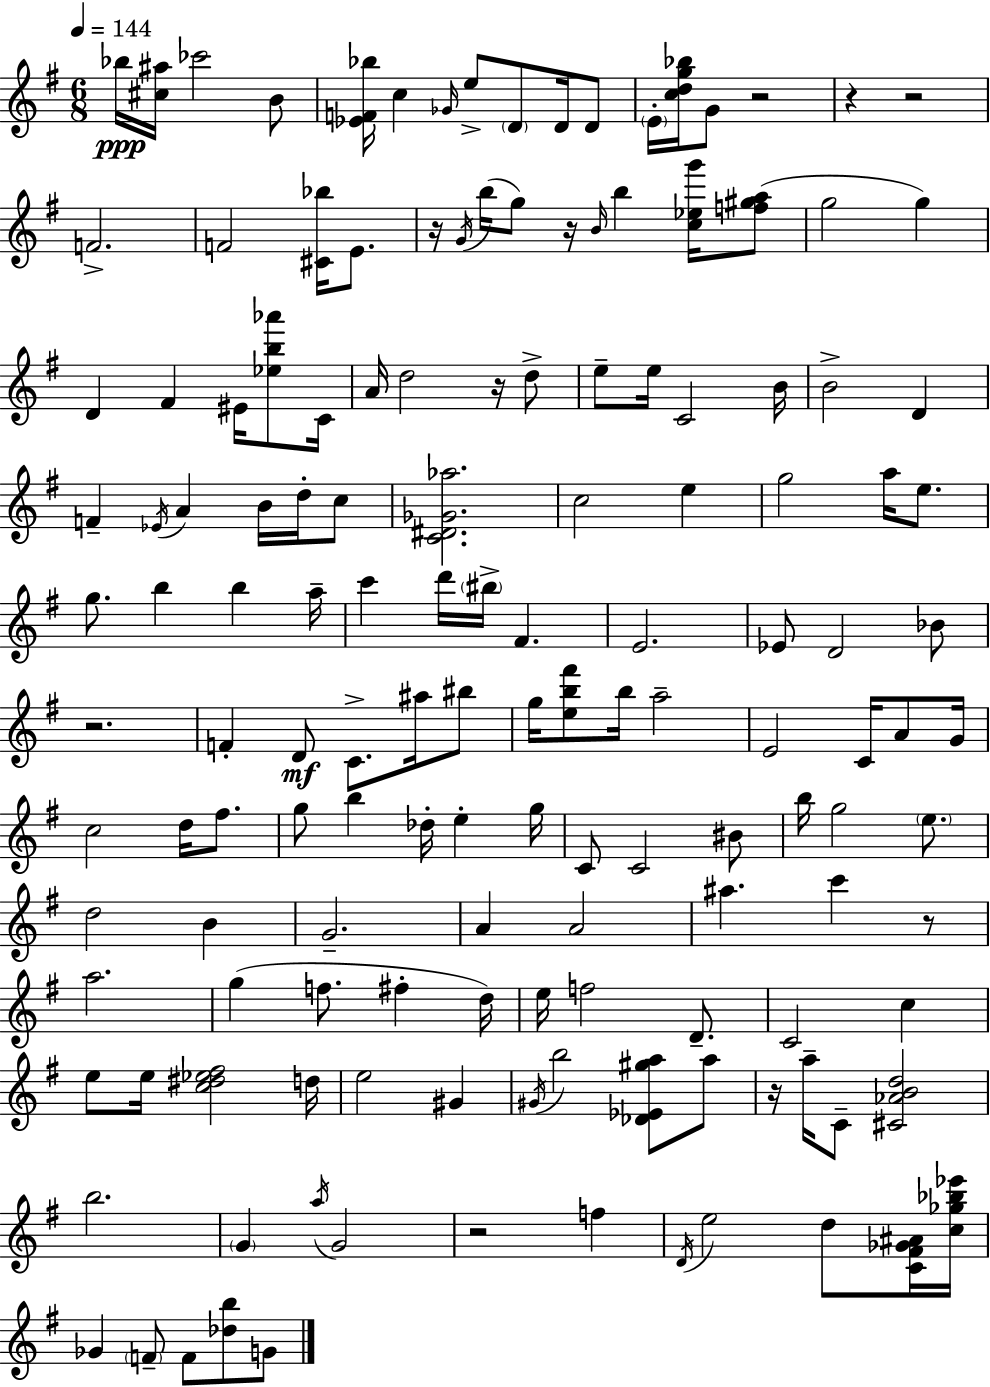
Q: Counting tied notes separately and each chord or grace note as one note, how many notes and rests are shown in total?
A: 147